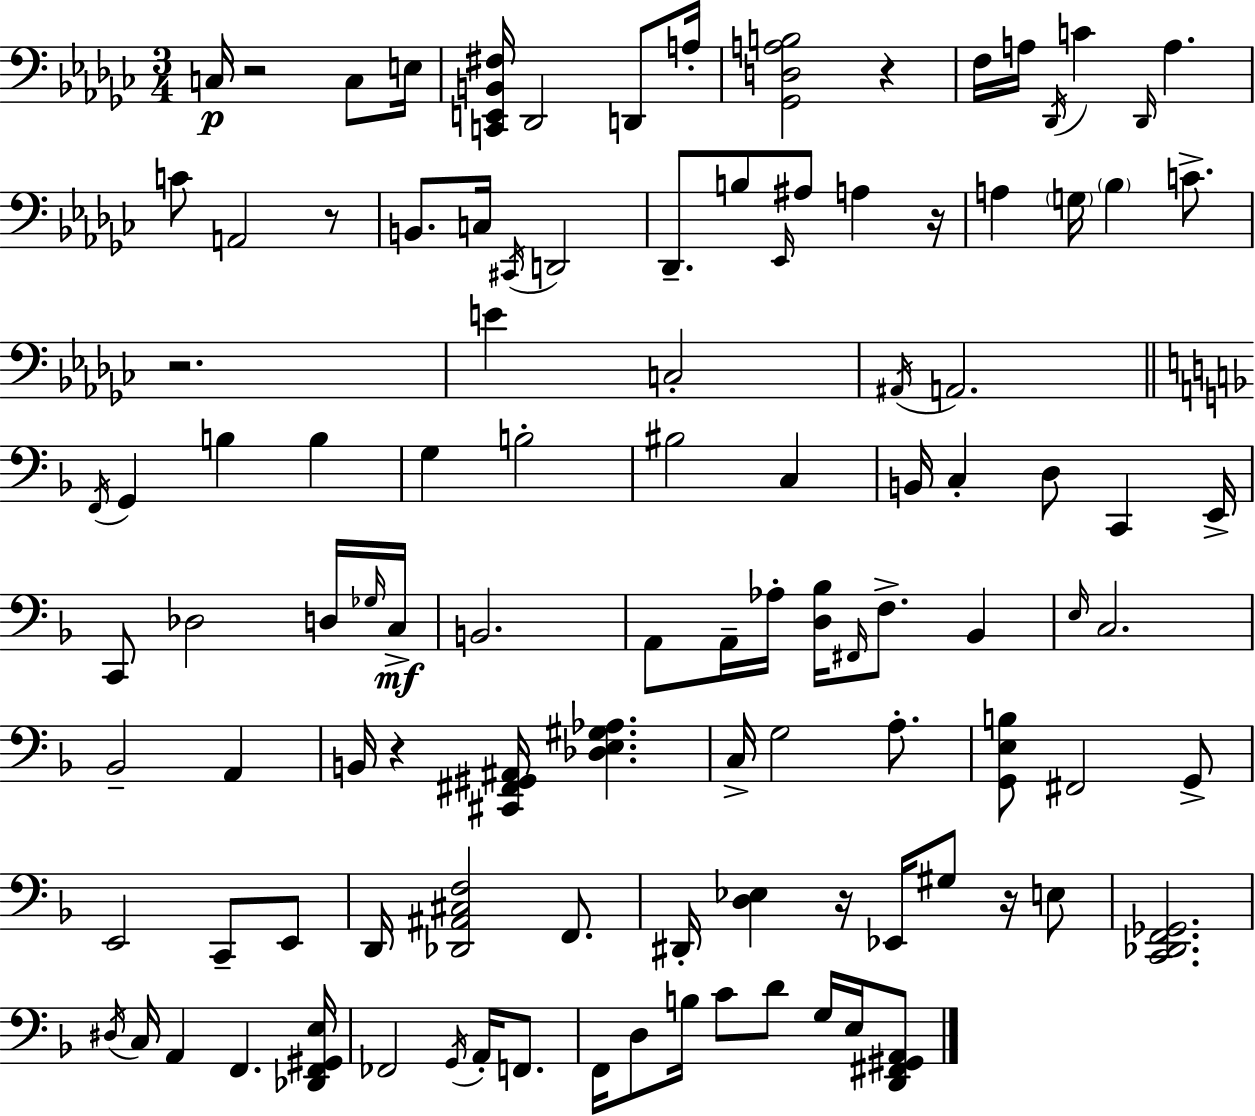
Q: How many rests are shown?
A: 8